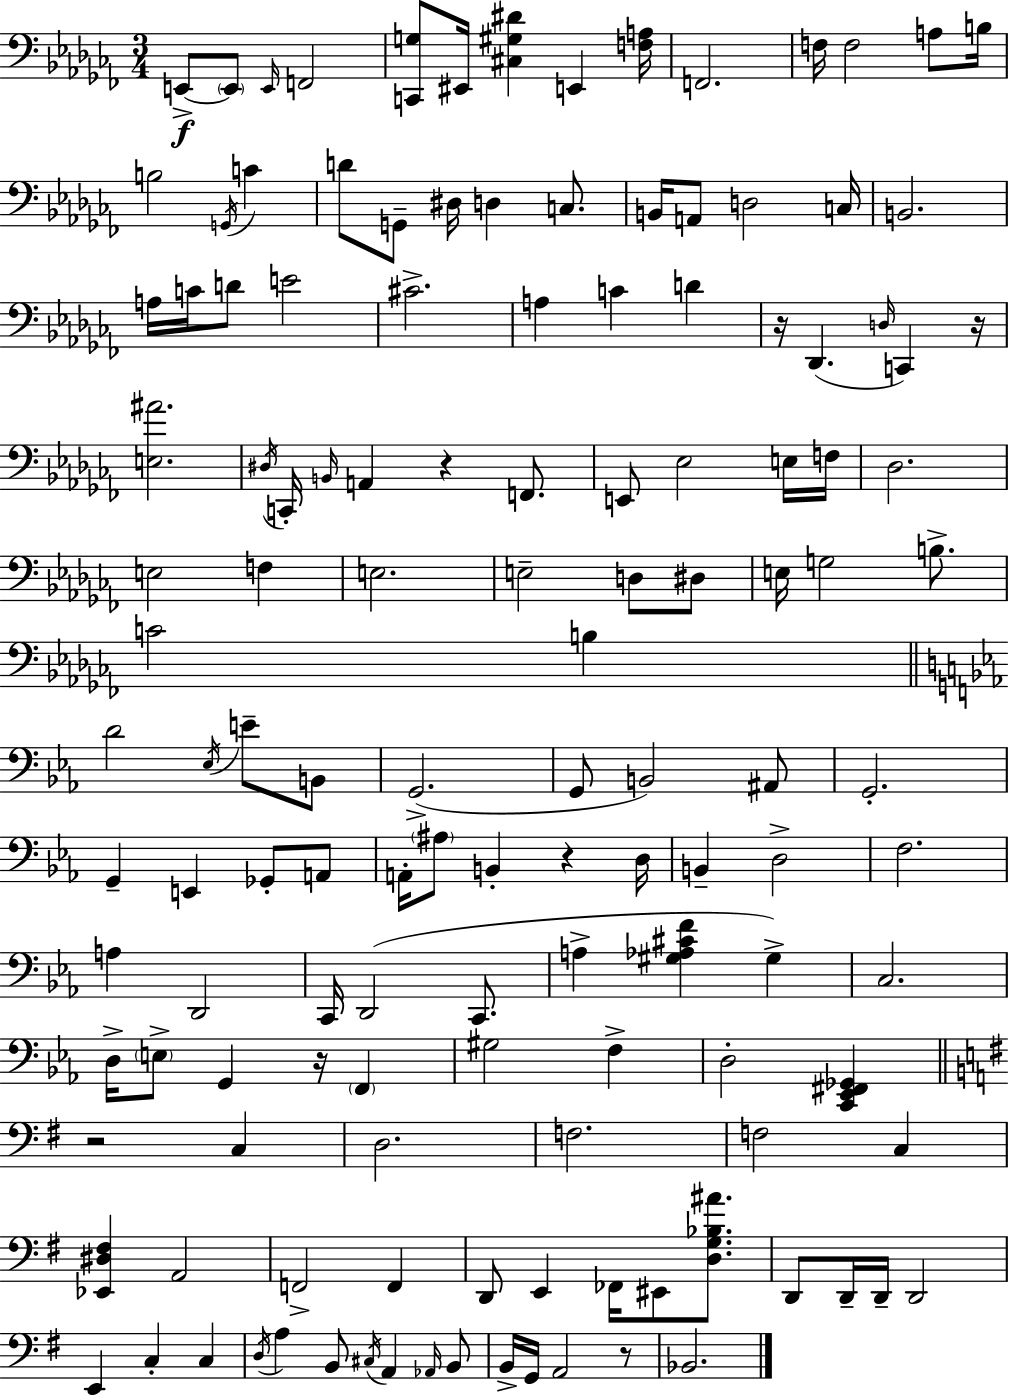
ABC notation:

X:1
T:
M:3/4
L:1/8
K:Abm clef=bass
!f!!accent!=E,,- =E,, {=E,,/2} =F,,4 | [=C,,=G,] ^E,,/2 [^C,^G,^D]2 =E,,2 [=F,=A,]/2 | =F,,6 | =F,/2 =F,4 =A, =B,/2 |
=B,4 {/=G,,/2} =C2 | =D !tenuto!=G,, ^D,/2 =D,2 =C,3/2 | =B,,/2 =A,, =D,4 =C,/2 | =B,,6 |
=A,/2 =C/2 =D =E4 | !accent!^C6 | =A,2 =C2 =D2 | z/2 (D,,3 {=D,/2} =C,,2) z/2 |
[=E,^A]6 | {/^D,/2} .=C,,/2 {=B,,/2} =A,,2 z2 =F,,3/2 | =E,, _E,4 =E,/2 =F,/2 | D,6 |
=E,4 =F,2 | =E,6 | !tenuto!=E,4 =D, ^D, | =E,/2 =G,4 !accent!=B,3/2 |
=C4 =B,2 ||
K:Cm clef=bass
D4 {/E,/2} !tenuto!=E =B,, | (!accent!G,,6 | G,, =B,,4) ^A,, | .G,,6 |
!tenuto!G,,2 =E,,2 ._G,, =A,, | .=A,,/2 ^A, .=B,,2 z2 D,/2 | !tenuto!=B,,2 !accent!D,4 | F,6 |
=A,2 D,,4 | C,,/2 (D,,4 C,,3/2 | !accent!=A,2 [^G,_A,^CF]2 !accent!^G,2) | C,6 |
!accent!D,/2 !accent!=E, G,,2 z/2 F,,2 | ^G,4 !accent!F,2 | .D,4 [C,,E,,^F,,_G,,]2 ||
K:Em clef=bass
z4 C,2 | D,6 | =F,6 | =F,4 C,2 |
[_E,,^D,F,]2 A,,4 | !accent!=F,,4 =F,,2 | D,, E,,2 _F,,/2 ^E,, [D,G,_B,^A]3/2 | D,, !tenuto!D,,/2 !tenuto!D,,/2 D,,4 |
E,,2 .C,2 C,2 | {/D,/2} A,2 B,, {/^C,/2} A,,2 {_A,,/2} B,, | !accent!B,,/2 G,,/2 A,,4 z | _B,,6 |]